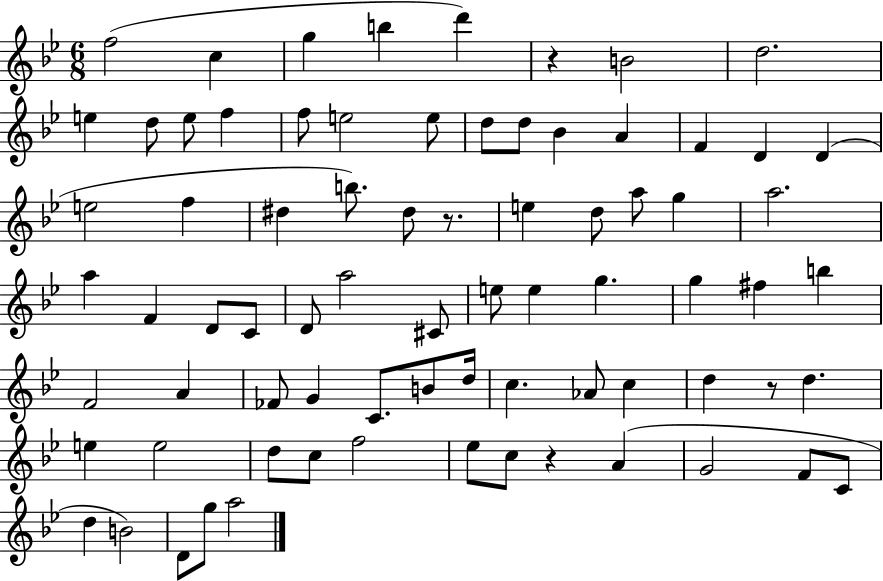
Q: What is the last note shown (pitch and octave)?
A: A5